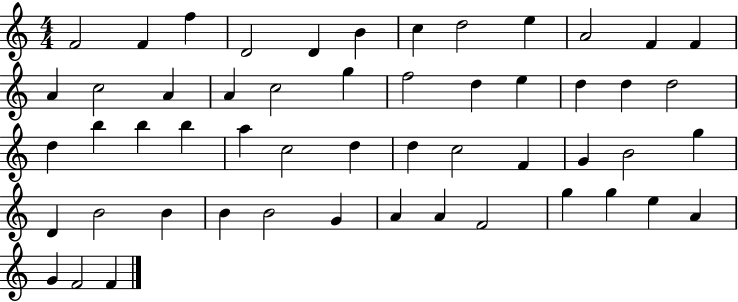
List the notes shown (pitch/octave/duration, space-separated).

F4/h F4/q F5/q D4/h D4/q B4/q C5/q D5/h E5/q A4/h F4/q F4/q A4/q C5/h A4/q A4/q C5/h G5/q F5/h D5/q E5/q D5/q D5/q D5/h D5/q B5/q B5/q B5/q A5/q C5/h D5/q D5/q C5/h F4/q G4/q B4/h G5/q D4/q B4/h B4/q B4/q B4/h G4/q A4/q A4/q F4/h G5/q G5/q E5/q A4/q G4/q F4/h F4/q